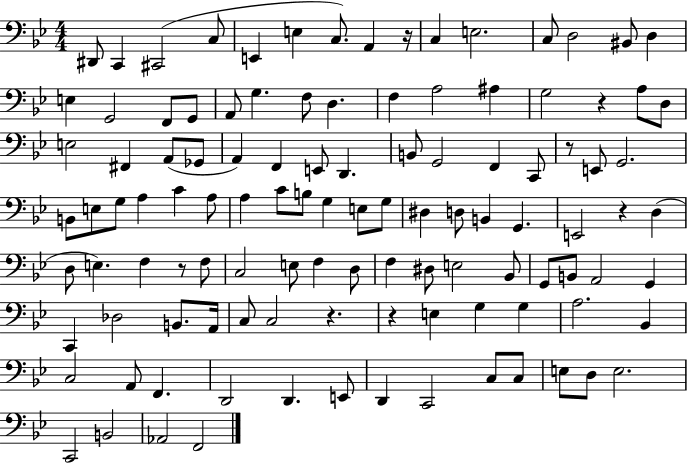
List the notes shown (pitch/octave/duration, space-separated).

D#2/e C2/q C#2/h C3/e E2/q E3/q C3/e. A2/q R/s C3/q E3/h. C3/e D3/h B#2/e D3/q E3/q G2/h F2/e G2/e A2/e G3/q. F3/e D3/q. F3/q A3/h A#3/q G3/h R/q A3/e D3/e E3/h F#2/q A2/e Gb2/e A2/q F2/q E2/e D2/q. B2/e G2/h F2/q C2/e R/e E2/e G2/h. B2/e E3/e G3/e A3/q C4/q A3/e A3/q C4/e B3/e G3/q E3/e G3/e D#3/q D3/e B2/q G2/q. E2/h R/q D3/q D3/e E3/q. F3/q R/e F3/e C3/h E3/e F3/q D3/e F3/q D#3/e E3/h Bb2/e G2/e B2/e A2/h G2/q C2/q Db3/h B2/e. A2/s C3/e C3/h R/q. R/q E3/q G3/q G3/q A3/h. Bb2/q C3/h A2/e F2/q. D2/h D2/q. E2/e D2/q C2/h C3/e C3/e E3/e D3/e E3/h. C2/h B2/h Ab2/h F2/h